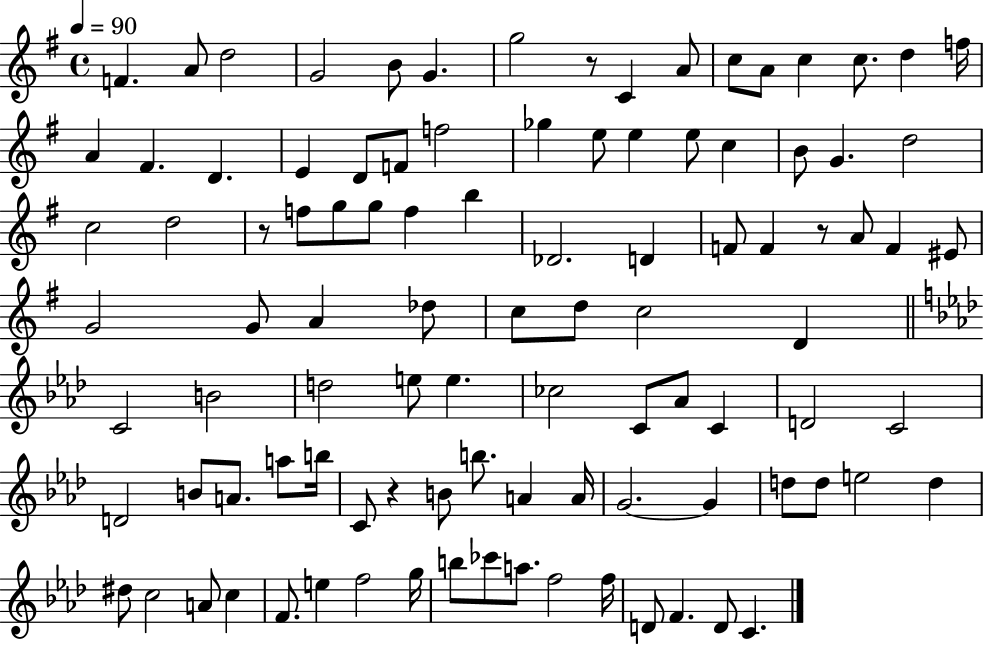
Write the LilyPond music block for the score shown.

{
  \clef treble
  \time 4/4
  \defaultTimeSignature
  \key g \major
  \tempo 4 = 90
  f'4. a'8 d''2 | g'2 b'8 g'4. | g''2 r8 c'4 a'8 | c''8 a'8 c''4 c''8. d''4 f''16 | \break a'4 fis'4. d'4. | e'4 d'8 f'8 f''2 | ges''4 e''8 e''4 e''8 c''4 | b'8 g'4. d''2 | \break c''2 d''2 | r8 f''8 g''8 g''8 f''4 b''4 | des'2. d'4 | f'8 f'4 r8 a'8 f'4 eis'8 | \break g'2 g'8 a'4 des''8 | c''8 d''8 c''2 d'4 | \bar "||" \break \key aes \major c'2 b'2 | d''2 e''8 e''4. | ces''2 c'8 aes'8 c'4 | d'2 c'2 | \break d'2 b'8 a'8. a''8 b''16 | c'8 r4 b'8 b''8. a'4 a'16 | g'2.~ g'4 | d''8 d''8 e''2 d''4 | \break dis''8 c''2 a'8 c''4 | f'8. e''4 f''2 g''16 | b''8 ces'''8 a''8. f''2 f''16 | d'8 f'4. d'8 c'4. | \break \bar "|."
}